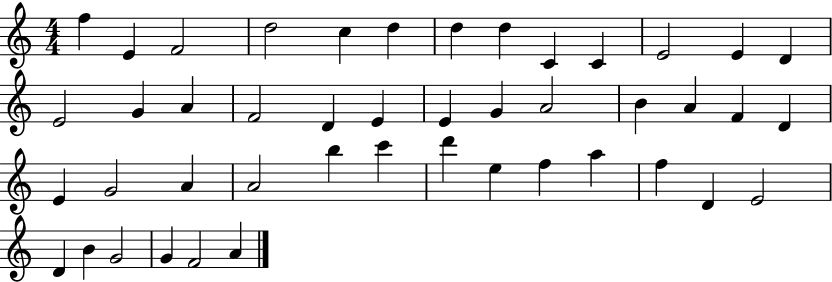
{
  \clef treble
  \numericTimeSignature
  \time 4/4
  \key c \major
  f''4 e'4 f'2 | d''2 c''4 d''4 | d''4 d''4 c'4 c'4 | e'2 e'4 d'4 | \break e'2 g'4 a'4 | f'2 d'4 e'4 | e'4 g'4 a'2 | b'4 a'4 f'4 d'4 | \break e'4 g'2 a'4 | a'2 b''4 c'''4 | d'''4 e''4 f''4 a''4 | f''4 d'4 e'2 | \break d'4 b'4 g'2 | g'4 f'2 a'4 | \bar "|."
}